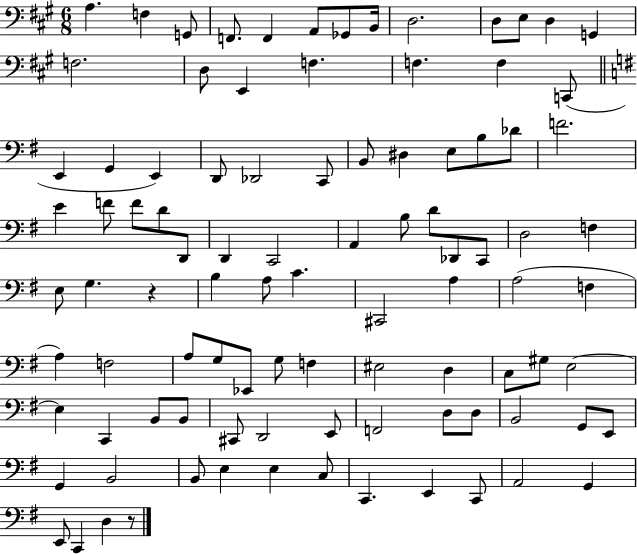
{
  \clef bass
  \numericTimeSignature
  \time 6/8
  \key a \major
  a4. f4 g,8 | f,8. f,4 a,8 ges,8 b,16 | d2. | d8 e8 d4 g,4 | \break f2. | d8 e,4 f4. | f4. f4 c,8( | \bar "||" \break \key g \major e,4 g,4 e,4) | d,8 des,2 c,8 | b,8 dis4 e8 b8 des'8 | f'2. | \break e'4 f'8 f'8 d'8 d,8 | d,4 c,2 | a,4 b8 d'8 des,8 c,8 | d2 f4 | \break e8 g4. r4 | b4 a8 c'4. | cis,2 a4 | a2( f4 | \break a4) f2 | a8 g8 ees,8 g8 f4 | eis2 d4 | c8 gis8 e2~ | \break e4 c,4 b,8 b,8 | cis,8 d,2 e,8 | f,2 d8 d8 | b,2 g,8 e,8 | \break g,4 b,2 | b,8 e4 e4 c8 | c,4. e,4 c,8 | a,2 g,4 | \break e,8 c,4 d4 r8 | \bar "|."
}